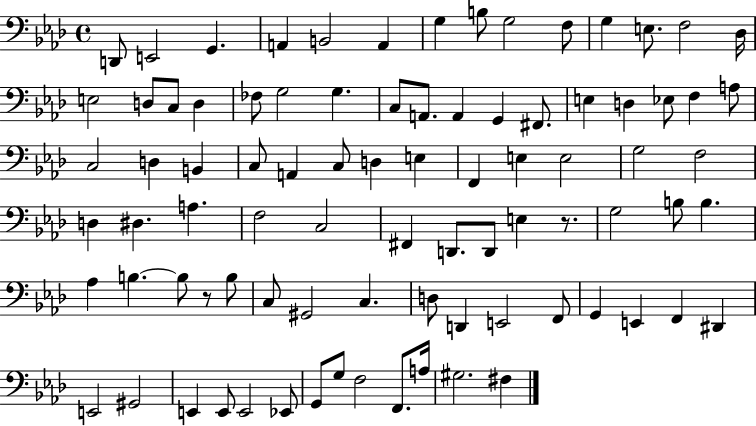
{
  \clef bass
  \time 4/4
  \defaultTimeSignature
  \key aes \major
  d,8 e,2 g,4. | a,4 b,2 a,4 | g4 b8 g2 f8 | g4 e8. f2 des16 | \break e2 d8 c8 d4 | fes8 g2 g4. | c8 a,8. a,4 g,4 fis,8. | e4 d4 ees8 f4 a8 | \break c2 d4 b,4 | c8 a,4 c8 d4 e4 | f,4 e4 e2 | g2 f2 | \break d4 dis4. a4. | f2 c2 | fis,4 d,8. d,8 e4 r8. | g2 b8 b4. | \break aes4 b4.~ b8 r8 b8 | c8 gis,2 c4. | d8 d,4 e,2 f,8 | g,4 e,4 f,4 dis,4 | \break e,2 gis,2 | e,4 e,8 e,2 ees,8 | g,8 g8 f2 f,8. a16 | gis2. fis4 | \break \bar "|."
}